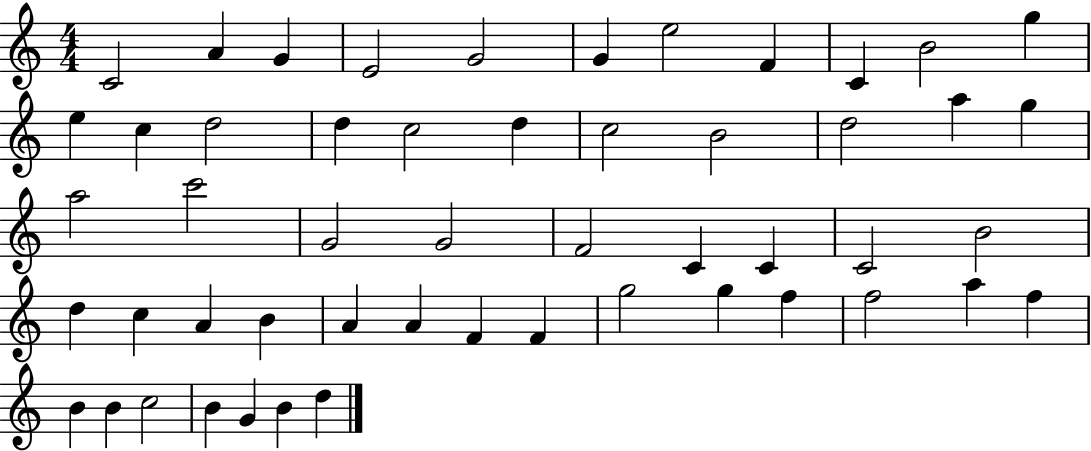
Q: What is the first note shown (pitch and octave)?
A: C4